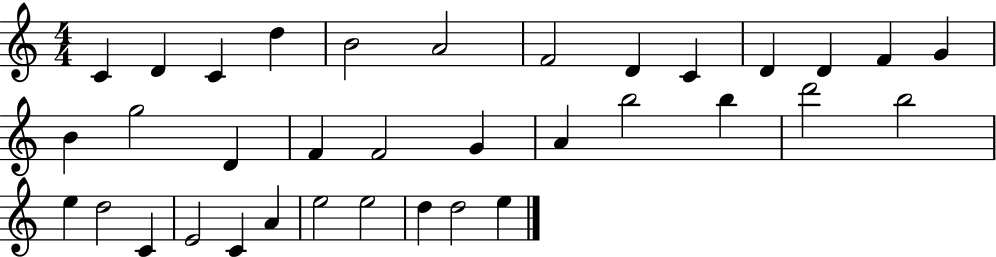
X:1
T:
M:4/4
L:1/8
K:C
C2 D2 C2 d2 | B4 A4 | F4 D2 C2 | D2 D2 F2 G2 |
B2 g4 D2 | F2 F4 G2 | A2 b4 b2 | d'4 b4 |
e2 d4 C2 | E4 C2 A2 | e4 e4 | d2 d4 e2 |]